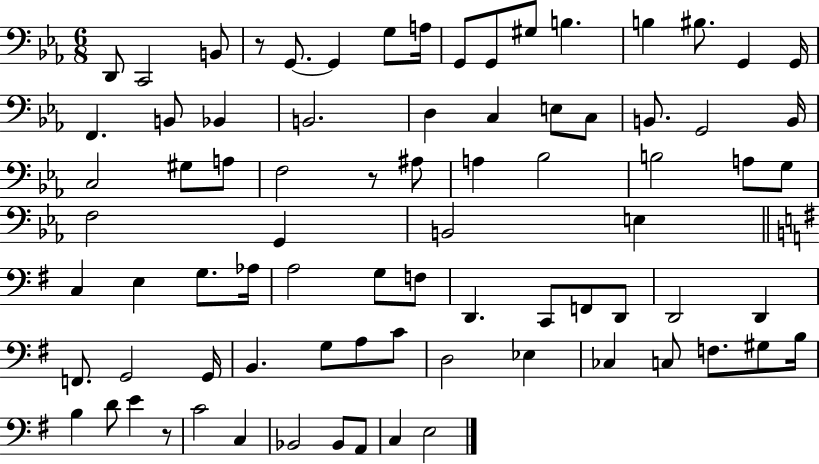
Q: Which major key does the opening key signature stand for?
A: Eb major